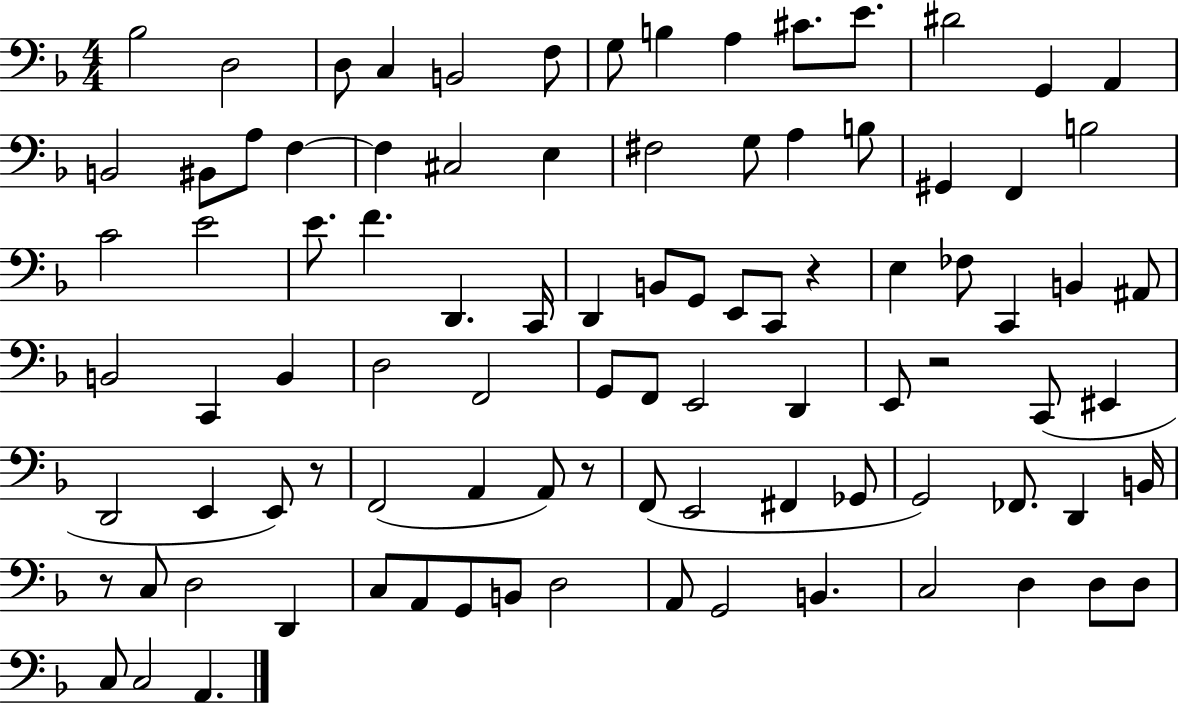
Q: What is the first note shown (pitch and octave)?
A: Bb3